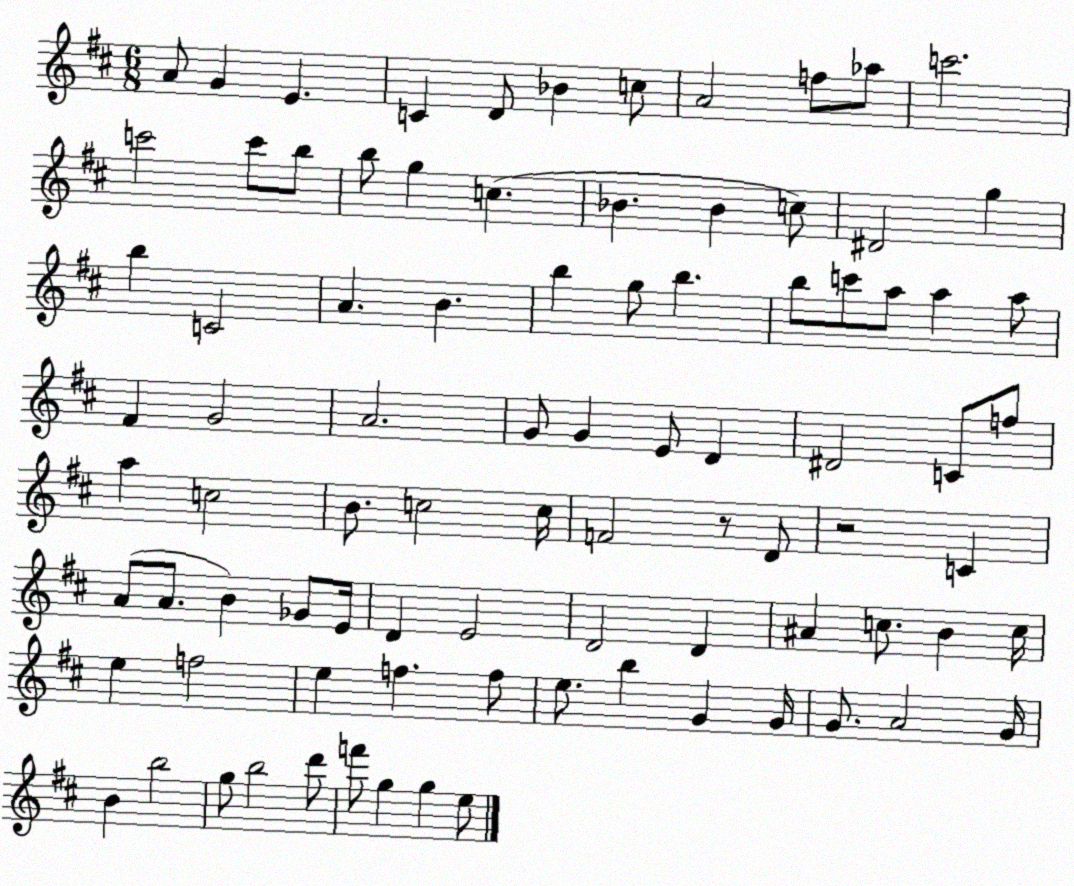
X:1
T:
M:6/8
L:1/8
K:D
A G2 E3 | =C2 D _B2 =c | A4 =f _a | =c'6 |
=c'4 =c' b | b g2 (=c3 | _B3 _B2 =c) | ^D4 g2 |
b2 =C4 | A3 B3 | b2 g b3 | b =c' a a2 a |
F2 G4 | A6 | G G2 E D2 | ^D4 =C =f |
a2 =c4 | B3/2 =c4 =c/2 | =F4 z D | z4 =C2 |
(A A3/2 B2) _G E/2 | D2 E4 | D4 D2 | ^A2 =c3/2 B2 =c/2 |
e2 =f4 | e2 =f3 =f | e3/2 b2 G2 G/2 | G3/2 A4 G/2 |
B2 b4 | g b4 d' | =f' g2 g2 e |]